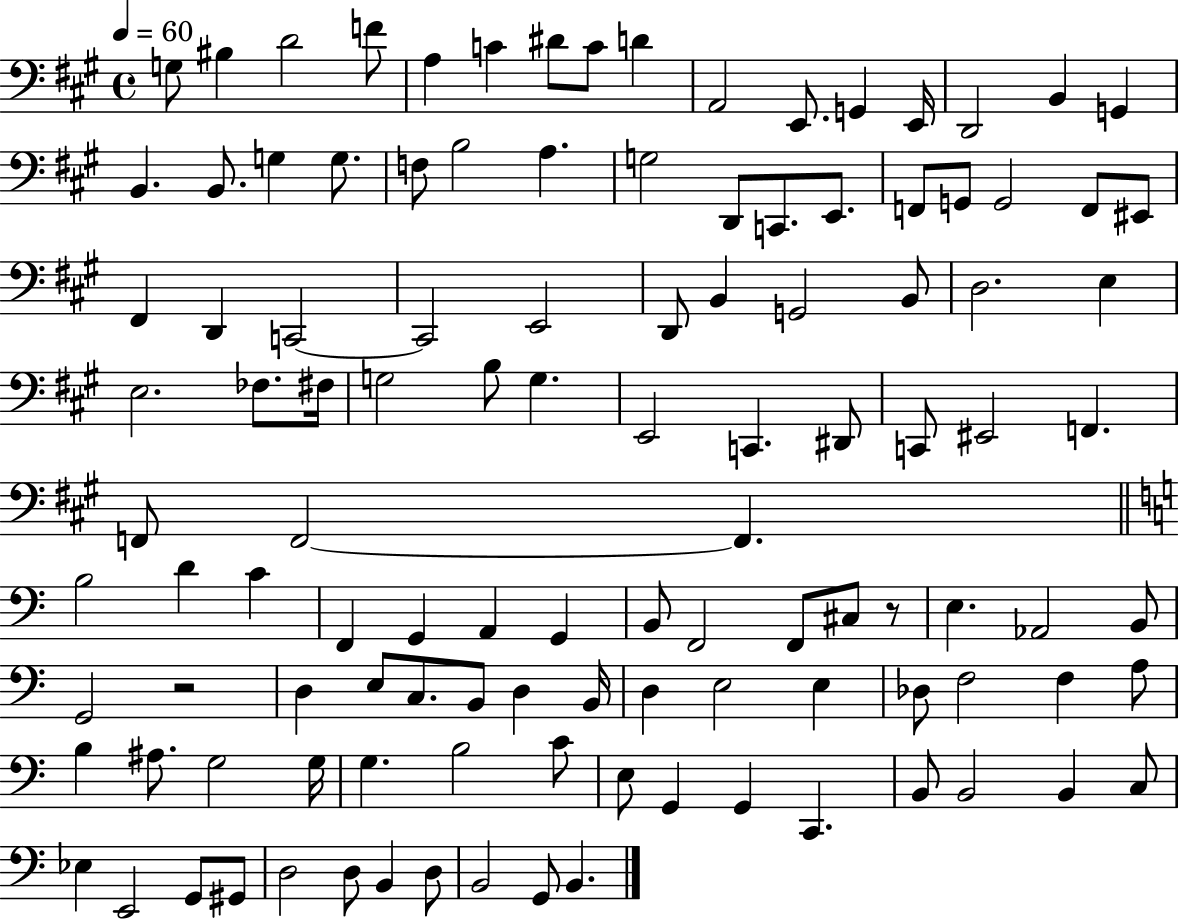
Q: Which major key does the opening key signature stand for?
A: A major